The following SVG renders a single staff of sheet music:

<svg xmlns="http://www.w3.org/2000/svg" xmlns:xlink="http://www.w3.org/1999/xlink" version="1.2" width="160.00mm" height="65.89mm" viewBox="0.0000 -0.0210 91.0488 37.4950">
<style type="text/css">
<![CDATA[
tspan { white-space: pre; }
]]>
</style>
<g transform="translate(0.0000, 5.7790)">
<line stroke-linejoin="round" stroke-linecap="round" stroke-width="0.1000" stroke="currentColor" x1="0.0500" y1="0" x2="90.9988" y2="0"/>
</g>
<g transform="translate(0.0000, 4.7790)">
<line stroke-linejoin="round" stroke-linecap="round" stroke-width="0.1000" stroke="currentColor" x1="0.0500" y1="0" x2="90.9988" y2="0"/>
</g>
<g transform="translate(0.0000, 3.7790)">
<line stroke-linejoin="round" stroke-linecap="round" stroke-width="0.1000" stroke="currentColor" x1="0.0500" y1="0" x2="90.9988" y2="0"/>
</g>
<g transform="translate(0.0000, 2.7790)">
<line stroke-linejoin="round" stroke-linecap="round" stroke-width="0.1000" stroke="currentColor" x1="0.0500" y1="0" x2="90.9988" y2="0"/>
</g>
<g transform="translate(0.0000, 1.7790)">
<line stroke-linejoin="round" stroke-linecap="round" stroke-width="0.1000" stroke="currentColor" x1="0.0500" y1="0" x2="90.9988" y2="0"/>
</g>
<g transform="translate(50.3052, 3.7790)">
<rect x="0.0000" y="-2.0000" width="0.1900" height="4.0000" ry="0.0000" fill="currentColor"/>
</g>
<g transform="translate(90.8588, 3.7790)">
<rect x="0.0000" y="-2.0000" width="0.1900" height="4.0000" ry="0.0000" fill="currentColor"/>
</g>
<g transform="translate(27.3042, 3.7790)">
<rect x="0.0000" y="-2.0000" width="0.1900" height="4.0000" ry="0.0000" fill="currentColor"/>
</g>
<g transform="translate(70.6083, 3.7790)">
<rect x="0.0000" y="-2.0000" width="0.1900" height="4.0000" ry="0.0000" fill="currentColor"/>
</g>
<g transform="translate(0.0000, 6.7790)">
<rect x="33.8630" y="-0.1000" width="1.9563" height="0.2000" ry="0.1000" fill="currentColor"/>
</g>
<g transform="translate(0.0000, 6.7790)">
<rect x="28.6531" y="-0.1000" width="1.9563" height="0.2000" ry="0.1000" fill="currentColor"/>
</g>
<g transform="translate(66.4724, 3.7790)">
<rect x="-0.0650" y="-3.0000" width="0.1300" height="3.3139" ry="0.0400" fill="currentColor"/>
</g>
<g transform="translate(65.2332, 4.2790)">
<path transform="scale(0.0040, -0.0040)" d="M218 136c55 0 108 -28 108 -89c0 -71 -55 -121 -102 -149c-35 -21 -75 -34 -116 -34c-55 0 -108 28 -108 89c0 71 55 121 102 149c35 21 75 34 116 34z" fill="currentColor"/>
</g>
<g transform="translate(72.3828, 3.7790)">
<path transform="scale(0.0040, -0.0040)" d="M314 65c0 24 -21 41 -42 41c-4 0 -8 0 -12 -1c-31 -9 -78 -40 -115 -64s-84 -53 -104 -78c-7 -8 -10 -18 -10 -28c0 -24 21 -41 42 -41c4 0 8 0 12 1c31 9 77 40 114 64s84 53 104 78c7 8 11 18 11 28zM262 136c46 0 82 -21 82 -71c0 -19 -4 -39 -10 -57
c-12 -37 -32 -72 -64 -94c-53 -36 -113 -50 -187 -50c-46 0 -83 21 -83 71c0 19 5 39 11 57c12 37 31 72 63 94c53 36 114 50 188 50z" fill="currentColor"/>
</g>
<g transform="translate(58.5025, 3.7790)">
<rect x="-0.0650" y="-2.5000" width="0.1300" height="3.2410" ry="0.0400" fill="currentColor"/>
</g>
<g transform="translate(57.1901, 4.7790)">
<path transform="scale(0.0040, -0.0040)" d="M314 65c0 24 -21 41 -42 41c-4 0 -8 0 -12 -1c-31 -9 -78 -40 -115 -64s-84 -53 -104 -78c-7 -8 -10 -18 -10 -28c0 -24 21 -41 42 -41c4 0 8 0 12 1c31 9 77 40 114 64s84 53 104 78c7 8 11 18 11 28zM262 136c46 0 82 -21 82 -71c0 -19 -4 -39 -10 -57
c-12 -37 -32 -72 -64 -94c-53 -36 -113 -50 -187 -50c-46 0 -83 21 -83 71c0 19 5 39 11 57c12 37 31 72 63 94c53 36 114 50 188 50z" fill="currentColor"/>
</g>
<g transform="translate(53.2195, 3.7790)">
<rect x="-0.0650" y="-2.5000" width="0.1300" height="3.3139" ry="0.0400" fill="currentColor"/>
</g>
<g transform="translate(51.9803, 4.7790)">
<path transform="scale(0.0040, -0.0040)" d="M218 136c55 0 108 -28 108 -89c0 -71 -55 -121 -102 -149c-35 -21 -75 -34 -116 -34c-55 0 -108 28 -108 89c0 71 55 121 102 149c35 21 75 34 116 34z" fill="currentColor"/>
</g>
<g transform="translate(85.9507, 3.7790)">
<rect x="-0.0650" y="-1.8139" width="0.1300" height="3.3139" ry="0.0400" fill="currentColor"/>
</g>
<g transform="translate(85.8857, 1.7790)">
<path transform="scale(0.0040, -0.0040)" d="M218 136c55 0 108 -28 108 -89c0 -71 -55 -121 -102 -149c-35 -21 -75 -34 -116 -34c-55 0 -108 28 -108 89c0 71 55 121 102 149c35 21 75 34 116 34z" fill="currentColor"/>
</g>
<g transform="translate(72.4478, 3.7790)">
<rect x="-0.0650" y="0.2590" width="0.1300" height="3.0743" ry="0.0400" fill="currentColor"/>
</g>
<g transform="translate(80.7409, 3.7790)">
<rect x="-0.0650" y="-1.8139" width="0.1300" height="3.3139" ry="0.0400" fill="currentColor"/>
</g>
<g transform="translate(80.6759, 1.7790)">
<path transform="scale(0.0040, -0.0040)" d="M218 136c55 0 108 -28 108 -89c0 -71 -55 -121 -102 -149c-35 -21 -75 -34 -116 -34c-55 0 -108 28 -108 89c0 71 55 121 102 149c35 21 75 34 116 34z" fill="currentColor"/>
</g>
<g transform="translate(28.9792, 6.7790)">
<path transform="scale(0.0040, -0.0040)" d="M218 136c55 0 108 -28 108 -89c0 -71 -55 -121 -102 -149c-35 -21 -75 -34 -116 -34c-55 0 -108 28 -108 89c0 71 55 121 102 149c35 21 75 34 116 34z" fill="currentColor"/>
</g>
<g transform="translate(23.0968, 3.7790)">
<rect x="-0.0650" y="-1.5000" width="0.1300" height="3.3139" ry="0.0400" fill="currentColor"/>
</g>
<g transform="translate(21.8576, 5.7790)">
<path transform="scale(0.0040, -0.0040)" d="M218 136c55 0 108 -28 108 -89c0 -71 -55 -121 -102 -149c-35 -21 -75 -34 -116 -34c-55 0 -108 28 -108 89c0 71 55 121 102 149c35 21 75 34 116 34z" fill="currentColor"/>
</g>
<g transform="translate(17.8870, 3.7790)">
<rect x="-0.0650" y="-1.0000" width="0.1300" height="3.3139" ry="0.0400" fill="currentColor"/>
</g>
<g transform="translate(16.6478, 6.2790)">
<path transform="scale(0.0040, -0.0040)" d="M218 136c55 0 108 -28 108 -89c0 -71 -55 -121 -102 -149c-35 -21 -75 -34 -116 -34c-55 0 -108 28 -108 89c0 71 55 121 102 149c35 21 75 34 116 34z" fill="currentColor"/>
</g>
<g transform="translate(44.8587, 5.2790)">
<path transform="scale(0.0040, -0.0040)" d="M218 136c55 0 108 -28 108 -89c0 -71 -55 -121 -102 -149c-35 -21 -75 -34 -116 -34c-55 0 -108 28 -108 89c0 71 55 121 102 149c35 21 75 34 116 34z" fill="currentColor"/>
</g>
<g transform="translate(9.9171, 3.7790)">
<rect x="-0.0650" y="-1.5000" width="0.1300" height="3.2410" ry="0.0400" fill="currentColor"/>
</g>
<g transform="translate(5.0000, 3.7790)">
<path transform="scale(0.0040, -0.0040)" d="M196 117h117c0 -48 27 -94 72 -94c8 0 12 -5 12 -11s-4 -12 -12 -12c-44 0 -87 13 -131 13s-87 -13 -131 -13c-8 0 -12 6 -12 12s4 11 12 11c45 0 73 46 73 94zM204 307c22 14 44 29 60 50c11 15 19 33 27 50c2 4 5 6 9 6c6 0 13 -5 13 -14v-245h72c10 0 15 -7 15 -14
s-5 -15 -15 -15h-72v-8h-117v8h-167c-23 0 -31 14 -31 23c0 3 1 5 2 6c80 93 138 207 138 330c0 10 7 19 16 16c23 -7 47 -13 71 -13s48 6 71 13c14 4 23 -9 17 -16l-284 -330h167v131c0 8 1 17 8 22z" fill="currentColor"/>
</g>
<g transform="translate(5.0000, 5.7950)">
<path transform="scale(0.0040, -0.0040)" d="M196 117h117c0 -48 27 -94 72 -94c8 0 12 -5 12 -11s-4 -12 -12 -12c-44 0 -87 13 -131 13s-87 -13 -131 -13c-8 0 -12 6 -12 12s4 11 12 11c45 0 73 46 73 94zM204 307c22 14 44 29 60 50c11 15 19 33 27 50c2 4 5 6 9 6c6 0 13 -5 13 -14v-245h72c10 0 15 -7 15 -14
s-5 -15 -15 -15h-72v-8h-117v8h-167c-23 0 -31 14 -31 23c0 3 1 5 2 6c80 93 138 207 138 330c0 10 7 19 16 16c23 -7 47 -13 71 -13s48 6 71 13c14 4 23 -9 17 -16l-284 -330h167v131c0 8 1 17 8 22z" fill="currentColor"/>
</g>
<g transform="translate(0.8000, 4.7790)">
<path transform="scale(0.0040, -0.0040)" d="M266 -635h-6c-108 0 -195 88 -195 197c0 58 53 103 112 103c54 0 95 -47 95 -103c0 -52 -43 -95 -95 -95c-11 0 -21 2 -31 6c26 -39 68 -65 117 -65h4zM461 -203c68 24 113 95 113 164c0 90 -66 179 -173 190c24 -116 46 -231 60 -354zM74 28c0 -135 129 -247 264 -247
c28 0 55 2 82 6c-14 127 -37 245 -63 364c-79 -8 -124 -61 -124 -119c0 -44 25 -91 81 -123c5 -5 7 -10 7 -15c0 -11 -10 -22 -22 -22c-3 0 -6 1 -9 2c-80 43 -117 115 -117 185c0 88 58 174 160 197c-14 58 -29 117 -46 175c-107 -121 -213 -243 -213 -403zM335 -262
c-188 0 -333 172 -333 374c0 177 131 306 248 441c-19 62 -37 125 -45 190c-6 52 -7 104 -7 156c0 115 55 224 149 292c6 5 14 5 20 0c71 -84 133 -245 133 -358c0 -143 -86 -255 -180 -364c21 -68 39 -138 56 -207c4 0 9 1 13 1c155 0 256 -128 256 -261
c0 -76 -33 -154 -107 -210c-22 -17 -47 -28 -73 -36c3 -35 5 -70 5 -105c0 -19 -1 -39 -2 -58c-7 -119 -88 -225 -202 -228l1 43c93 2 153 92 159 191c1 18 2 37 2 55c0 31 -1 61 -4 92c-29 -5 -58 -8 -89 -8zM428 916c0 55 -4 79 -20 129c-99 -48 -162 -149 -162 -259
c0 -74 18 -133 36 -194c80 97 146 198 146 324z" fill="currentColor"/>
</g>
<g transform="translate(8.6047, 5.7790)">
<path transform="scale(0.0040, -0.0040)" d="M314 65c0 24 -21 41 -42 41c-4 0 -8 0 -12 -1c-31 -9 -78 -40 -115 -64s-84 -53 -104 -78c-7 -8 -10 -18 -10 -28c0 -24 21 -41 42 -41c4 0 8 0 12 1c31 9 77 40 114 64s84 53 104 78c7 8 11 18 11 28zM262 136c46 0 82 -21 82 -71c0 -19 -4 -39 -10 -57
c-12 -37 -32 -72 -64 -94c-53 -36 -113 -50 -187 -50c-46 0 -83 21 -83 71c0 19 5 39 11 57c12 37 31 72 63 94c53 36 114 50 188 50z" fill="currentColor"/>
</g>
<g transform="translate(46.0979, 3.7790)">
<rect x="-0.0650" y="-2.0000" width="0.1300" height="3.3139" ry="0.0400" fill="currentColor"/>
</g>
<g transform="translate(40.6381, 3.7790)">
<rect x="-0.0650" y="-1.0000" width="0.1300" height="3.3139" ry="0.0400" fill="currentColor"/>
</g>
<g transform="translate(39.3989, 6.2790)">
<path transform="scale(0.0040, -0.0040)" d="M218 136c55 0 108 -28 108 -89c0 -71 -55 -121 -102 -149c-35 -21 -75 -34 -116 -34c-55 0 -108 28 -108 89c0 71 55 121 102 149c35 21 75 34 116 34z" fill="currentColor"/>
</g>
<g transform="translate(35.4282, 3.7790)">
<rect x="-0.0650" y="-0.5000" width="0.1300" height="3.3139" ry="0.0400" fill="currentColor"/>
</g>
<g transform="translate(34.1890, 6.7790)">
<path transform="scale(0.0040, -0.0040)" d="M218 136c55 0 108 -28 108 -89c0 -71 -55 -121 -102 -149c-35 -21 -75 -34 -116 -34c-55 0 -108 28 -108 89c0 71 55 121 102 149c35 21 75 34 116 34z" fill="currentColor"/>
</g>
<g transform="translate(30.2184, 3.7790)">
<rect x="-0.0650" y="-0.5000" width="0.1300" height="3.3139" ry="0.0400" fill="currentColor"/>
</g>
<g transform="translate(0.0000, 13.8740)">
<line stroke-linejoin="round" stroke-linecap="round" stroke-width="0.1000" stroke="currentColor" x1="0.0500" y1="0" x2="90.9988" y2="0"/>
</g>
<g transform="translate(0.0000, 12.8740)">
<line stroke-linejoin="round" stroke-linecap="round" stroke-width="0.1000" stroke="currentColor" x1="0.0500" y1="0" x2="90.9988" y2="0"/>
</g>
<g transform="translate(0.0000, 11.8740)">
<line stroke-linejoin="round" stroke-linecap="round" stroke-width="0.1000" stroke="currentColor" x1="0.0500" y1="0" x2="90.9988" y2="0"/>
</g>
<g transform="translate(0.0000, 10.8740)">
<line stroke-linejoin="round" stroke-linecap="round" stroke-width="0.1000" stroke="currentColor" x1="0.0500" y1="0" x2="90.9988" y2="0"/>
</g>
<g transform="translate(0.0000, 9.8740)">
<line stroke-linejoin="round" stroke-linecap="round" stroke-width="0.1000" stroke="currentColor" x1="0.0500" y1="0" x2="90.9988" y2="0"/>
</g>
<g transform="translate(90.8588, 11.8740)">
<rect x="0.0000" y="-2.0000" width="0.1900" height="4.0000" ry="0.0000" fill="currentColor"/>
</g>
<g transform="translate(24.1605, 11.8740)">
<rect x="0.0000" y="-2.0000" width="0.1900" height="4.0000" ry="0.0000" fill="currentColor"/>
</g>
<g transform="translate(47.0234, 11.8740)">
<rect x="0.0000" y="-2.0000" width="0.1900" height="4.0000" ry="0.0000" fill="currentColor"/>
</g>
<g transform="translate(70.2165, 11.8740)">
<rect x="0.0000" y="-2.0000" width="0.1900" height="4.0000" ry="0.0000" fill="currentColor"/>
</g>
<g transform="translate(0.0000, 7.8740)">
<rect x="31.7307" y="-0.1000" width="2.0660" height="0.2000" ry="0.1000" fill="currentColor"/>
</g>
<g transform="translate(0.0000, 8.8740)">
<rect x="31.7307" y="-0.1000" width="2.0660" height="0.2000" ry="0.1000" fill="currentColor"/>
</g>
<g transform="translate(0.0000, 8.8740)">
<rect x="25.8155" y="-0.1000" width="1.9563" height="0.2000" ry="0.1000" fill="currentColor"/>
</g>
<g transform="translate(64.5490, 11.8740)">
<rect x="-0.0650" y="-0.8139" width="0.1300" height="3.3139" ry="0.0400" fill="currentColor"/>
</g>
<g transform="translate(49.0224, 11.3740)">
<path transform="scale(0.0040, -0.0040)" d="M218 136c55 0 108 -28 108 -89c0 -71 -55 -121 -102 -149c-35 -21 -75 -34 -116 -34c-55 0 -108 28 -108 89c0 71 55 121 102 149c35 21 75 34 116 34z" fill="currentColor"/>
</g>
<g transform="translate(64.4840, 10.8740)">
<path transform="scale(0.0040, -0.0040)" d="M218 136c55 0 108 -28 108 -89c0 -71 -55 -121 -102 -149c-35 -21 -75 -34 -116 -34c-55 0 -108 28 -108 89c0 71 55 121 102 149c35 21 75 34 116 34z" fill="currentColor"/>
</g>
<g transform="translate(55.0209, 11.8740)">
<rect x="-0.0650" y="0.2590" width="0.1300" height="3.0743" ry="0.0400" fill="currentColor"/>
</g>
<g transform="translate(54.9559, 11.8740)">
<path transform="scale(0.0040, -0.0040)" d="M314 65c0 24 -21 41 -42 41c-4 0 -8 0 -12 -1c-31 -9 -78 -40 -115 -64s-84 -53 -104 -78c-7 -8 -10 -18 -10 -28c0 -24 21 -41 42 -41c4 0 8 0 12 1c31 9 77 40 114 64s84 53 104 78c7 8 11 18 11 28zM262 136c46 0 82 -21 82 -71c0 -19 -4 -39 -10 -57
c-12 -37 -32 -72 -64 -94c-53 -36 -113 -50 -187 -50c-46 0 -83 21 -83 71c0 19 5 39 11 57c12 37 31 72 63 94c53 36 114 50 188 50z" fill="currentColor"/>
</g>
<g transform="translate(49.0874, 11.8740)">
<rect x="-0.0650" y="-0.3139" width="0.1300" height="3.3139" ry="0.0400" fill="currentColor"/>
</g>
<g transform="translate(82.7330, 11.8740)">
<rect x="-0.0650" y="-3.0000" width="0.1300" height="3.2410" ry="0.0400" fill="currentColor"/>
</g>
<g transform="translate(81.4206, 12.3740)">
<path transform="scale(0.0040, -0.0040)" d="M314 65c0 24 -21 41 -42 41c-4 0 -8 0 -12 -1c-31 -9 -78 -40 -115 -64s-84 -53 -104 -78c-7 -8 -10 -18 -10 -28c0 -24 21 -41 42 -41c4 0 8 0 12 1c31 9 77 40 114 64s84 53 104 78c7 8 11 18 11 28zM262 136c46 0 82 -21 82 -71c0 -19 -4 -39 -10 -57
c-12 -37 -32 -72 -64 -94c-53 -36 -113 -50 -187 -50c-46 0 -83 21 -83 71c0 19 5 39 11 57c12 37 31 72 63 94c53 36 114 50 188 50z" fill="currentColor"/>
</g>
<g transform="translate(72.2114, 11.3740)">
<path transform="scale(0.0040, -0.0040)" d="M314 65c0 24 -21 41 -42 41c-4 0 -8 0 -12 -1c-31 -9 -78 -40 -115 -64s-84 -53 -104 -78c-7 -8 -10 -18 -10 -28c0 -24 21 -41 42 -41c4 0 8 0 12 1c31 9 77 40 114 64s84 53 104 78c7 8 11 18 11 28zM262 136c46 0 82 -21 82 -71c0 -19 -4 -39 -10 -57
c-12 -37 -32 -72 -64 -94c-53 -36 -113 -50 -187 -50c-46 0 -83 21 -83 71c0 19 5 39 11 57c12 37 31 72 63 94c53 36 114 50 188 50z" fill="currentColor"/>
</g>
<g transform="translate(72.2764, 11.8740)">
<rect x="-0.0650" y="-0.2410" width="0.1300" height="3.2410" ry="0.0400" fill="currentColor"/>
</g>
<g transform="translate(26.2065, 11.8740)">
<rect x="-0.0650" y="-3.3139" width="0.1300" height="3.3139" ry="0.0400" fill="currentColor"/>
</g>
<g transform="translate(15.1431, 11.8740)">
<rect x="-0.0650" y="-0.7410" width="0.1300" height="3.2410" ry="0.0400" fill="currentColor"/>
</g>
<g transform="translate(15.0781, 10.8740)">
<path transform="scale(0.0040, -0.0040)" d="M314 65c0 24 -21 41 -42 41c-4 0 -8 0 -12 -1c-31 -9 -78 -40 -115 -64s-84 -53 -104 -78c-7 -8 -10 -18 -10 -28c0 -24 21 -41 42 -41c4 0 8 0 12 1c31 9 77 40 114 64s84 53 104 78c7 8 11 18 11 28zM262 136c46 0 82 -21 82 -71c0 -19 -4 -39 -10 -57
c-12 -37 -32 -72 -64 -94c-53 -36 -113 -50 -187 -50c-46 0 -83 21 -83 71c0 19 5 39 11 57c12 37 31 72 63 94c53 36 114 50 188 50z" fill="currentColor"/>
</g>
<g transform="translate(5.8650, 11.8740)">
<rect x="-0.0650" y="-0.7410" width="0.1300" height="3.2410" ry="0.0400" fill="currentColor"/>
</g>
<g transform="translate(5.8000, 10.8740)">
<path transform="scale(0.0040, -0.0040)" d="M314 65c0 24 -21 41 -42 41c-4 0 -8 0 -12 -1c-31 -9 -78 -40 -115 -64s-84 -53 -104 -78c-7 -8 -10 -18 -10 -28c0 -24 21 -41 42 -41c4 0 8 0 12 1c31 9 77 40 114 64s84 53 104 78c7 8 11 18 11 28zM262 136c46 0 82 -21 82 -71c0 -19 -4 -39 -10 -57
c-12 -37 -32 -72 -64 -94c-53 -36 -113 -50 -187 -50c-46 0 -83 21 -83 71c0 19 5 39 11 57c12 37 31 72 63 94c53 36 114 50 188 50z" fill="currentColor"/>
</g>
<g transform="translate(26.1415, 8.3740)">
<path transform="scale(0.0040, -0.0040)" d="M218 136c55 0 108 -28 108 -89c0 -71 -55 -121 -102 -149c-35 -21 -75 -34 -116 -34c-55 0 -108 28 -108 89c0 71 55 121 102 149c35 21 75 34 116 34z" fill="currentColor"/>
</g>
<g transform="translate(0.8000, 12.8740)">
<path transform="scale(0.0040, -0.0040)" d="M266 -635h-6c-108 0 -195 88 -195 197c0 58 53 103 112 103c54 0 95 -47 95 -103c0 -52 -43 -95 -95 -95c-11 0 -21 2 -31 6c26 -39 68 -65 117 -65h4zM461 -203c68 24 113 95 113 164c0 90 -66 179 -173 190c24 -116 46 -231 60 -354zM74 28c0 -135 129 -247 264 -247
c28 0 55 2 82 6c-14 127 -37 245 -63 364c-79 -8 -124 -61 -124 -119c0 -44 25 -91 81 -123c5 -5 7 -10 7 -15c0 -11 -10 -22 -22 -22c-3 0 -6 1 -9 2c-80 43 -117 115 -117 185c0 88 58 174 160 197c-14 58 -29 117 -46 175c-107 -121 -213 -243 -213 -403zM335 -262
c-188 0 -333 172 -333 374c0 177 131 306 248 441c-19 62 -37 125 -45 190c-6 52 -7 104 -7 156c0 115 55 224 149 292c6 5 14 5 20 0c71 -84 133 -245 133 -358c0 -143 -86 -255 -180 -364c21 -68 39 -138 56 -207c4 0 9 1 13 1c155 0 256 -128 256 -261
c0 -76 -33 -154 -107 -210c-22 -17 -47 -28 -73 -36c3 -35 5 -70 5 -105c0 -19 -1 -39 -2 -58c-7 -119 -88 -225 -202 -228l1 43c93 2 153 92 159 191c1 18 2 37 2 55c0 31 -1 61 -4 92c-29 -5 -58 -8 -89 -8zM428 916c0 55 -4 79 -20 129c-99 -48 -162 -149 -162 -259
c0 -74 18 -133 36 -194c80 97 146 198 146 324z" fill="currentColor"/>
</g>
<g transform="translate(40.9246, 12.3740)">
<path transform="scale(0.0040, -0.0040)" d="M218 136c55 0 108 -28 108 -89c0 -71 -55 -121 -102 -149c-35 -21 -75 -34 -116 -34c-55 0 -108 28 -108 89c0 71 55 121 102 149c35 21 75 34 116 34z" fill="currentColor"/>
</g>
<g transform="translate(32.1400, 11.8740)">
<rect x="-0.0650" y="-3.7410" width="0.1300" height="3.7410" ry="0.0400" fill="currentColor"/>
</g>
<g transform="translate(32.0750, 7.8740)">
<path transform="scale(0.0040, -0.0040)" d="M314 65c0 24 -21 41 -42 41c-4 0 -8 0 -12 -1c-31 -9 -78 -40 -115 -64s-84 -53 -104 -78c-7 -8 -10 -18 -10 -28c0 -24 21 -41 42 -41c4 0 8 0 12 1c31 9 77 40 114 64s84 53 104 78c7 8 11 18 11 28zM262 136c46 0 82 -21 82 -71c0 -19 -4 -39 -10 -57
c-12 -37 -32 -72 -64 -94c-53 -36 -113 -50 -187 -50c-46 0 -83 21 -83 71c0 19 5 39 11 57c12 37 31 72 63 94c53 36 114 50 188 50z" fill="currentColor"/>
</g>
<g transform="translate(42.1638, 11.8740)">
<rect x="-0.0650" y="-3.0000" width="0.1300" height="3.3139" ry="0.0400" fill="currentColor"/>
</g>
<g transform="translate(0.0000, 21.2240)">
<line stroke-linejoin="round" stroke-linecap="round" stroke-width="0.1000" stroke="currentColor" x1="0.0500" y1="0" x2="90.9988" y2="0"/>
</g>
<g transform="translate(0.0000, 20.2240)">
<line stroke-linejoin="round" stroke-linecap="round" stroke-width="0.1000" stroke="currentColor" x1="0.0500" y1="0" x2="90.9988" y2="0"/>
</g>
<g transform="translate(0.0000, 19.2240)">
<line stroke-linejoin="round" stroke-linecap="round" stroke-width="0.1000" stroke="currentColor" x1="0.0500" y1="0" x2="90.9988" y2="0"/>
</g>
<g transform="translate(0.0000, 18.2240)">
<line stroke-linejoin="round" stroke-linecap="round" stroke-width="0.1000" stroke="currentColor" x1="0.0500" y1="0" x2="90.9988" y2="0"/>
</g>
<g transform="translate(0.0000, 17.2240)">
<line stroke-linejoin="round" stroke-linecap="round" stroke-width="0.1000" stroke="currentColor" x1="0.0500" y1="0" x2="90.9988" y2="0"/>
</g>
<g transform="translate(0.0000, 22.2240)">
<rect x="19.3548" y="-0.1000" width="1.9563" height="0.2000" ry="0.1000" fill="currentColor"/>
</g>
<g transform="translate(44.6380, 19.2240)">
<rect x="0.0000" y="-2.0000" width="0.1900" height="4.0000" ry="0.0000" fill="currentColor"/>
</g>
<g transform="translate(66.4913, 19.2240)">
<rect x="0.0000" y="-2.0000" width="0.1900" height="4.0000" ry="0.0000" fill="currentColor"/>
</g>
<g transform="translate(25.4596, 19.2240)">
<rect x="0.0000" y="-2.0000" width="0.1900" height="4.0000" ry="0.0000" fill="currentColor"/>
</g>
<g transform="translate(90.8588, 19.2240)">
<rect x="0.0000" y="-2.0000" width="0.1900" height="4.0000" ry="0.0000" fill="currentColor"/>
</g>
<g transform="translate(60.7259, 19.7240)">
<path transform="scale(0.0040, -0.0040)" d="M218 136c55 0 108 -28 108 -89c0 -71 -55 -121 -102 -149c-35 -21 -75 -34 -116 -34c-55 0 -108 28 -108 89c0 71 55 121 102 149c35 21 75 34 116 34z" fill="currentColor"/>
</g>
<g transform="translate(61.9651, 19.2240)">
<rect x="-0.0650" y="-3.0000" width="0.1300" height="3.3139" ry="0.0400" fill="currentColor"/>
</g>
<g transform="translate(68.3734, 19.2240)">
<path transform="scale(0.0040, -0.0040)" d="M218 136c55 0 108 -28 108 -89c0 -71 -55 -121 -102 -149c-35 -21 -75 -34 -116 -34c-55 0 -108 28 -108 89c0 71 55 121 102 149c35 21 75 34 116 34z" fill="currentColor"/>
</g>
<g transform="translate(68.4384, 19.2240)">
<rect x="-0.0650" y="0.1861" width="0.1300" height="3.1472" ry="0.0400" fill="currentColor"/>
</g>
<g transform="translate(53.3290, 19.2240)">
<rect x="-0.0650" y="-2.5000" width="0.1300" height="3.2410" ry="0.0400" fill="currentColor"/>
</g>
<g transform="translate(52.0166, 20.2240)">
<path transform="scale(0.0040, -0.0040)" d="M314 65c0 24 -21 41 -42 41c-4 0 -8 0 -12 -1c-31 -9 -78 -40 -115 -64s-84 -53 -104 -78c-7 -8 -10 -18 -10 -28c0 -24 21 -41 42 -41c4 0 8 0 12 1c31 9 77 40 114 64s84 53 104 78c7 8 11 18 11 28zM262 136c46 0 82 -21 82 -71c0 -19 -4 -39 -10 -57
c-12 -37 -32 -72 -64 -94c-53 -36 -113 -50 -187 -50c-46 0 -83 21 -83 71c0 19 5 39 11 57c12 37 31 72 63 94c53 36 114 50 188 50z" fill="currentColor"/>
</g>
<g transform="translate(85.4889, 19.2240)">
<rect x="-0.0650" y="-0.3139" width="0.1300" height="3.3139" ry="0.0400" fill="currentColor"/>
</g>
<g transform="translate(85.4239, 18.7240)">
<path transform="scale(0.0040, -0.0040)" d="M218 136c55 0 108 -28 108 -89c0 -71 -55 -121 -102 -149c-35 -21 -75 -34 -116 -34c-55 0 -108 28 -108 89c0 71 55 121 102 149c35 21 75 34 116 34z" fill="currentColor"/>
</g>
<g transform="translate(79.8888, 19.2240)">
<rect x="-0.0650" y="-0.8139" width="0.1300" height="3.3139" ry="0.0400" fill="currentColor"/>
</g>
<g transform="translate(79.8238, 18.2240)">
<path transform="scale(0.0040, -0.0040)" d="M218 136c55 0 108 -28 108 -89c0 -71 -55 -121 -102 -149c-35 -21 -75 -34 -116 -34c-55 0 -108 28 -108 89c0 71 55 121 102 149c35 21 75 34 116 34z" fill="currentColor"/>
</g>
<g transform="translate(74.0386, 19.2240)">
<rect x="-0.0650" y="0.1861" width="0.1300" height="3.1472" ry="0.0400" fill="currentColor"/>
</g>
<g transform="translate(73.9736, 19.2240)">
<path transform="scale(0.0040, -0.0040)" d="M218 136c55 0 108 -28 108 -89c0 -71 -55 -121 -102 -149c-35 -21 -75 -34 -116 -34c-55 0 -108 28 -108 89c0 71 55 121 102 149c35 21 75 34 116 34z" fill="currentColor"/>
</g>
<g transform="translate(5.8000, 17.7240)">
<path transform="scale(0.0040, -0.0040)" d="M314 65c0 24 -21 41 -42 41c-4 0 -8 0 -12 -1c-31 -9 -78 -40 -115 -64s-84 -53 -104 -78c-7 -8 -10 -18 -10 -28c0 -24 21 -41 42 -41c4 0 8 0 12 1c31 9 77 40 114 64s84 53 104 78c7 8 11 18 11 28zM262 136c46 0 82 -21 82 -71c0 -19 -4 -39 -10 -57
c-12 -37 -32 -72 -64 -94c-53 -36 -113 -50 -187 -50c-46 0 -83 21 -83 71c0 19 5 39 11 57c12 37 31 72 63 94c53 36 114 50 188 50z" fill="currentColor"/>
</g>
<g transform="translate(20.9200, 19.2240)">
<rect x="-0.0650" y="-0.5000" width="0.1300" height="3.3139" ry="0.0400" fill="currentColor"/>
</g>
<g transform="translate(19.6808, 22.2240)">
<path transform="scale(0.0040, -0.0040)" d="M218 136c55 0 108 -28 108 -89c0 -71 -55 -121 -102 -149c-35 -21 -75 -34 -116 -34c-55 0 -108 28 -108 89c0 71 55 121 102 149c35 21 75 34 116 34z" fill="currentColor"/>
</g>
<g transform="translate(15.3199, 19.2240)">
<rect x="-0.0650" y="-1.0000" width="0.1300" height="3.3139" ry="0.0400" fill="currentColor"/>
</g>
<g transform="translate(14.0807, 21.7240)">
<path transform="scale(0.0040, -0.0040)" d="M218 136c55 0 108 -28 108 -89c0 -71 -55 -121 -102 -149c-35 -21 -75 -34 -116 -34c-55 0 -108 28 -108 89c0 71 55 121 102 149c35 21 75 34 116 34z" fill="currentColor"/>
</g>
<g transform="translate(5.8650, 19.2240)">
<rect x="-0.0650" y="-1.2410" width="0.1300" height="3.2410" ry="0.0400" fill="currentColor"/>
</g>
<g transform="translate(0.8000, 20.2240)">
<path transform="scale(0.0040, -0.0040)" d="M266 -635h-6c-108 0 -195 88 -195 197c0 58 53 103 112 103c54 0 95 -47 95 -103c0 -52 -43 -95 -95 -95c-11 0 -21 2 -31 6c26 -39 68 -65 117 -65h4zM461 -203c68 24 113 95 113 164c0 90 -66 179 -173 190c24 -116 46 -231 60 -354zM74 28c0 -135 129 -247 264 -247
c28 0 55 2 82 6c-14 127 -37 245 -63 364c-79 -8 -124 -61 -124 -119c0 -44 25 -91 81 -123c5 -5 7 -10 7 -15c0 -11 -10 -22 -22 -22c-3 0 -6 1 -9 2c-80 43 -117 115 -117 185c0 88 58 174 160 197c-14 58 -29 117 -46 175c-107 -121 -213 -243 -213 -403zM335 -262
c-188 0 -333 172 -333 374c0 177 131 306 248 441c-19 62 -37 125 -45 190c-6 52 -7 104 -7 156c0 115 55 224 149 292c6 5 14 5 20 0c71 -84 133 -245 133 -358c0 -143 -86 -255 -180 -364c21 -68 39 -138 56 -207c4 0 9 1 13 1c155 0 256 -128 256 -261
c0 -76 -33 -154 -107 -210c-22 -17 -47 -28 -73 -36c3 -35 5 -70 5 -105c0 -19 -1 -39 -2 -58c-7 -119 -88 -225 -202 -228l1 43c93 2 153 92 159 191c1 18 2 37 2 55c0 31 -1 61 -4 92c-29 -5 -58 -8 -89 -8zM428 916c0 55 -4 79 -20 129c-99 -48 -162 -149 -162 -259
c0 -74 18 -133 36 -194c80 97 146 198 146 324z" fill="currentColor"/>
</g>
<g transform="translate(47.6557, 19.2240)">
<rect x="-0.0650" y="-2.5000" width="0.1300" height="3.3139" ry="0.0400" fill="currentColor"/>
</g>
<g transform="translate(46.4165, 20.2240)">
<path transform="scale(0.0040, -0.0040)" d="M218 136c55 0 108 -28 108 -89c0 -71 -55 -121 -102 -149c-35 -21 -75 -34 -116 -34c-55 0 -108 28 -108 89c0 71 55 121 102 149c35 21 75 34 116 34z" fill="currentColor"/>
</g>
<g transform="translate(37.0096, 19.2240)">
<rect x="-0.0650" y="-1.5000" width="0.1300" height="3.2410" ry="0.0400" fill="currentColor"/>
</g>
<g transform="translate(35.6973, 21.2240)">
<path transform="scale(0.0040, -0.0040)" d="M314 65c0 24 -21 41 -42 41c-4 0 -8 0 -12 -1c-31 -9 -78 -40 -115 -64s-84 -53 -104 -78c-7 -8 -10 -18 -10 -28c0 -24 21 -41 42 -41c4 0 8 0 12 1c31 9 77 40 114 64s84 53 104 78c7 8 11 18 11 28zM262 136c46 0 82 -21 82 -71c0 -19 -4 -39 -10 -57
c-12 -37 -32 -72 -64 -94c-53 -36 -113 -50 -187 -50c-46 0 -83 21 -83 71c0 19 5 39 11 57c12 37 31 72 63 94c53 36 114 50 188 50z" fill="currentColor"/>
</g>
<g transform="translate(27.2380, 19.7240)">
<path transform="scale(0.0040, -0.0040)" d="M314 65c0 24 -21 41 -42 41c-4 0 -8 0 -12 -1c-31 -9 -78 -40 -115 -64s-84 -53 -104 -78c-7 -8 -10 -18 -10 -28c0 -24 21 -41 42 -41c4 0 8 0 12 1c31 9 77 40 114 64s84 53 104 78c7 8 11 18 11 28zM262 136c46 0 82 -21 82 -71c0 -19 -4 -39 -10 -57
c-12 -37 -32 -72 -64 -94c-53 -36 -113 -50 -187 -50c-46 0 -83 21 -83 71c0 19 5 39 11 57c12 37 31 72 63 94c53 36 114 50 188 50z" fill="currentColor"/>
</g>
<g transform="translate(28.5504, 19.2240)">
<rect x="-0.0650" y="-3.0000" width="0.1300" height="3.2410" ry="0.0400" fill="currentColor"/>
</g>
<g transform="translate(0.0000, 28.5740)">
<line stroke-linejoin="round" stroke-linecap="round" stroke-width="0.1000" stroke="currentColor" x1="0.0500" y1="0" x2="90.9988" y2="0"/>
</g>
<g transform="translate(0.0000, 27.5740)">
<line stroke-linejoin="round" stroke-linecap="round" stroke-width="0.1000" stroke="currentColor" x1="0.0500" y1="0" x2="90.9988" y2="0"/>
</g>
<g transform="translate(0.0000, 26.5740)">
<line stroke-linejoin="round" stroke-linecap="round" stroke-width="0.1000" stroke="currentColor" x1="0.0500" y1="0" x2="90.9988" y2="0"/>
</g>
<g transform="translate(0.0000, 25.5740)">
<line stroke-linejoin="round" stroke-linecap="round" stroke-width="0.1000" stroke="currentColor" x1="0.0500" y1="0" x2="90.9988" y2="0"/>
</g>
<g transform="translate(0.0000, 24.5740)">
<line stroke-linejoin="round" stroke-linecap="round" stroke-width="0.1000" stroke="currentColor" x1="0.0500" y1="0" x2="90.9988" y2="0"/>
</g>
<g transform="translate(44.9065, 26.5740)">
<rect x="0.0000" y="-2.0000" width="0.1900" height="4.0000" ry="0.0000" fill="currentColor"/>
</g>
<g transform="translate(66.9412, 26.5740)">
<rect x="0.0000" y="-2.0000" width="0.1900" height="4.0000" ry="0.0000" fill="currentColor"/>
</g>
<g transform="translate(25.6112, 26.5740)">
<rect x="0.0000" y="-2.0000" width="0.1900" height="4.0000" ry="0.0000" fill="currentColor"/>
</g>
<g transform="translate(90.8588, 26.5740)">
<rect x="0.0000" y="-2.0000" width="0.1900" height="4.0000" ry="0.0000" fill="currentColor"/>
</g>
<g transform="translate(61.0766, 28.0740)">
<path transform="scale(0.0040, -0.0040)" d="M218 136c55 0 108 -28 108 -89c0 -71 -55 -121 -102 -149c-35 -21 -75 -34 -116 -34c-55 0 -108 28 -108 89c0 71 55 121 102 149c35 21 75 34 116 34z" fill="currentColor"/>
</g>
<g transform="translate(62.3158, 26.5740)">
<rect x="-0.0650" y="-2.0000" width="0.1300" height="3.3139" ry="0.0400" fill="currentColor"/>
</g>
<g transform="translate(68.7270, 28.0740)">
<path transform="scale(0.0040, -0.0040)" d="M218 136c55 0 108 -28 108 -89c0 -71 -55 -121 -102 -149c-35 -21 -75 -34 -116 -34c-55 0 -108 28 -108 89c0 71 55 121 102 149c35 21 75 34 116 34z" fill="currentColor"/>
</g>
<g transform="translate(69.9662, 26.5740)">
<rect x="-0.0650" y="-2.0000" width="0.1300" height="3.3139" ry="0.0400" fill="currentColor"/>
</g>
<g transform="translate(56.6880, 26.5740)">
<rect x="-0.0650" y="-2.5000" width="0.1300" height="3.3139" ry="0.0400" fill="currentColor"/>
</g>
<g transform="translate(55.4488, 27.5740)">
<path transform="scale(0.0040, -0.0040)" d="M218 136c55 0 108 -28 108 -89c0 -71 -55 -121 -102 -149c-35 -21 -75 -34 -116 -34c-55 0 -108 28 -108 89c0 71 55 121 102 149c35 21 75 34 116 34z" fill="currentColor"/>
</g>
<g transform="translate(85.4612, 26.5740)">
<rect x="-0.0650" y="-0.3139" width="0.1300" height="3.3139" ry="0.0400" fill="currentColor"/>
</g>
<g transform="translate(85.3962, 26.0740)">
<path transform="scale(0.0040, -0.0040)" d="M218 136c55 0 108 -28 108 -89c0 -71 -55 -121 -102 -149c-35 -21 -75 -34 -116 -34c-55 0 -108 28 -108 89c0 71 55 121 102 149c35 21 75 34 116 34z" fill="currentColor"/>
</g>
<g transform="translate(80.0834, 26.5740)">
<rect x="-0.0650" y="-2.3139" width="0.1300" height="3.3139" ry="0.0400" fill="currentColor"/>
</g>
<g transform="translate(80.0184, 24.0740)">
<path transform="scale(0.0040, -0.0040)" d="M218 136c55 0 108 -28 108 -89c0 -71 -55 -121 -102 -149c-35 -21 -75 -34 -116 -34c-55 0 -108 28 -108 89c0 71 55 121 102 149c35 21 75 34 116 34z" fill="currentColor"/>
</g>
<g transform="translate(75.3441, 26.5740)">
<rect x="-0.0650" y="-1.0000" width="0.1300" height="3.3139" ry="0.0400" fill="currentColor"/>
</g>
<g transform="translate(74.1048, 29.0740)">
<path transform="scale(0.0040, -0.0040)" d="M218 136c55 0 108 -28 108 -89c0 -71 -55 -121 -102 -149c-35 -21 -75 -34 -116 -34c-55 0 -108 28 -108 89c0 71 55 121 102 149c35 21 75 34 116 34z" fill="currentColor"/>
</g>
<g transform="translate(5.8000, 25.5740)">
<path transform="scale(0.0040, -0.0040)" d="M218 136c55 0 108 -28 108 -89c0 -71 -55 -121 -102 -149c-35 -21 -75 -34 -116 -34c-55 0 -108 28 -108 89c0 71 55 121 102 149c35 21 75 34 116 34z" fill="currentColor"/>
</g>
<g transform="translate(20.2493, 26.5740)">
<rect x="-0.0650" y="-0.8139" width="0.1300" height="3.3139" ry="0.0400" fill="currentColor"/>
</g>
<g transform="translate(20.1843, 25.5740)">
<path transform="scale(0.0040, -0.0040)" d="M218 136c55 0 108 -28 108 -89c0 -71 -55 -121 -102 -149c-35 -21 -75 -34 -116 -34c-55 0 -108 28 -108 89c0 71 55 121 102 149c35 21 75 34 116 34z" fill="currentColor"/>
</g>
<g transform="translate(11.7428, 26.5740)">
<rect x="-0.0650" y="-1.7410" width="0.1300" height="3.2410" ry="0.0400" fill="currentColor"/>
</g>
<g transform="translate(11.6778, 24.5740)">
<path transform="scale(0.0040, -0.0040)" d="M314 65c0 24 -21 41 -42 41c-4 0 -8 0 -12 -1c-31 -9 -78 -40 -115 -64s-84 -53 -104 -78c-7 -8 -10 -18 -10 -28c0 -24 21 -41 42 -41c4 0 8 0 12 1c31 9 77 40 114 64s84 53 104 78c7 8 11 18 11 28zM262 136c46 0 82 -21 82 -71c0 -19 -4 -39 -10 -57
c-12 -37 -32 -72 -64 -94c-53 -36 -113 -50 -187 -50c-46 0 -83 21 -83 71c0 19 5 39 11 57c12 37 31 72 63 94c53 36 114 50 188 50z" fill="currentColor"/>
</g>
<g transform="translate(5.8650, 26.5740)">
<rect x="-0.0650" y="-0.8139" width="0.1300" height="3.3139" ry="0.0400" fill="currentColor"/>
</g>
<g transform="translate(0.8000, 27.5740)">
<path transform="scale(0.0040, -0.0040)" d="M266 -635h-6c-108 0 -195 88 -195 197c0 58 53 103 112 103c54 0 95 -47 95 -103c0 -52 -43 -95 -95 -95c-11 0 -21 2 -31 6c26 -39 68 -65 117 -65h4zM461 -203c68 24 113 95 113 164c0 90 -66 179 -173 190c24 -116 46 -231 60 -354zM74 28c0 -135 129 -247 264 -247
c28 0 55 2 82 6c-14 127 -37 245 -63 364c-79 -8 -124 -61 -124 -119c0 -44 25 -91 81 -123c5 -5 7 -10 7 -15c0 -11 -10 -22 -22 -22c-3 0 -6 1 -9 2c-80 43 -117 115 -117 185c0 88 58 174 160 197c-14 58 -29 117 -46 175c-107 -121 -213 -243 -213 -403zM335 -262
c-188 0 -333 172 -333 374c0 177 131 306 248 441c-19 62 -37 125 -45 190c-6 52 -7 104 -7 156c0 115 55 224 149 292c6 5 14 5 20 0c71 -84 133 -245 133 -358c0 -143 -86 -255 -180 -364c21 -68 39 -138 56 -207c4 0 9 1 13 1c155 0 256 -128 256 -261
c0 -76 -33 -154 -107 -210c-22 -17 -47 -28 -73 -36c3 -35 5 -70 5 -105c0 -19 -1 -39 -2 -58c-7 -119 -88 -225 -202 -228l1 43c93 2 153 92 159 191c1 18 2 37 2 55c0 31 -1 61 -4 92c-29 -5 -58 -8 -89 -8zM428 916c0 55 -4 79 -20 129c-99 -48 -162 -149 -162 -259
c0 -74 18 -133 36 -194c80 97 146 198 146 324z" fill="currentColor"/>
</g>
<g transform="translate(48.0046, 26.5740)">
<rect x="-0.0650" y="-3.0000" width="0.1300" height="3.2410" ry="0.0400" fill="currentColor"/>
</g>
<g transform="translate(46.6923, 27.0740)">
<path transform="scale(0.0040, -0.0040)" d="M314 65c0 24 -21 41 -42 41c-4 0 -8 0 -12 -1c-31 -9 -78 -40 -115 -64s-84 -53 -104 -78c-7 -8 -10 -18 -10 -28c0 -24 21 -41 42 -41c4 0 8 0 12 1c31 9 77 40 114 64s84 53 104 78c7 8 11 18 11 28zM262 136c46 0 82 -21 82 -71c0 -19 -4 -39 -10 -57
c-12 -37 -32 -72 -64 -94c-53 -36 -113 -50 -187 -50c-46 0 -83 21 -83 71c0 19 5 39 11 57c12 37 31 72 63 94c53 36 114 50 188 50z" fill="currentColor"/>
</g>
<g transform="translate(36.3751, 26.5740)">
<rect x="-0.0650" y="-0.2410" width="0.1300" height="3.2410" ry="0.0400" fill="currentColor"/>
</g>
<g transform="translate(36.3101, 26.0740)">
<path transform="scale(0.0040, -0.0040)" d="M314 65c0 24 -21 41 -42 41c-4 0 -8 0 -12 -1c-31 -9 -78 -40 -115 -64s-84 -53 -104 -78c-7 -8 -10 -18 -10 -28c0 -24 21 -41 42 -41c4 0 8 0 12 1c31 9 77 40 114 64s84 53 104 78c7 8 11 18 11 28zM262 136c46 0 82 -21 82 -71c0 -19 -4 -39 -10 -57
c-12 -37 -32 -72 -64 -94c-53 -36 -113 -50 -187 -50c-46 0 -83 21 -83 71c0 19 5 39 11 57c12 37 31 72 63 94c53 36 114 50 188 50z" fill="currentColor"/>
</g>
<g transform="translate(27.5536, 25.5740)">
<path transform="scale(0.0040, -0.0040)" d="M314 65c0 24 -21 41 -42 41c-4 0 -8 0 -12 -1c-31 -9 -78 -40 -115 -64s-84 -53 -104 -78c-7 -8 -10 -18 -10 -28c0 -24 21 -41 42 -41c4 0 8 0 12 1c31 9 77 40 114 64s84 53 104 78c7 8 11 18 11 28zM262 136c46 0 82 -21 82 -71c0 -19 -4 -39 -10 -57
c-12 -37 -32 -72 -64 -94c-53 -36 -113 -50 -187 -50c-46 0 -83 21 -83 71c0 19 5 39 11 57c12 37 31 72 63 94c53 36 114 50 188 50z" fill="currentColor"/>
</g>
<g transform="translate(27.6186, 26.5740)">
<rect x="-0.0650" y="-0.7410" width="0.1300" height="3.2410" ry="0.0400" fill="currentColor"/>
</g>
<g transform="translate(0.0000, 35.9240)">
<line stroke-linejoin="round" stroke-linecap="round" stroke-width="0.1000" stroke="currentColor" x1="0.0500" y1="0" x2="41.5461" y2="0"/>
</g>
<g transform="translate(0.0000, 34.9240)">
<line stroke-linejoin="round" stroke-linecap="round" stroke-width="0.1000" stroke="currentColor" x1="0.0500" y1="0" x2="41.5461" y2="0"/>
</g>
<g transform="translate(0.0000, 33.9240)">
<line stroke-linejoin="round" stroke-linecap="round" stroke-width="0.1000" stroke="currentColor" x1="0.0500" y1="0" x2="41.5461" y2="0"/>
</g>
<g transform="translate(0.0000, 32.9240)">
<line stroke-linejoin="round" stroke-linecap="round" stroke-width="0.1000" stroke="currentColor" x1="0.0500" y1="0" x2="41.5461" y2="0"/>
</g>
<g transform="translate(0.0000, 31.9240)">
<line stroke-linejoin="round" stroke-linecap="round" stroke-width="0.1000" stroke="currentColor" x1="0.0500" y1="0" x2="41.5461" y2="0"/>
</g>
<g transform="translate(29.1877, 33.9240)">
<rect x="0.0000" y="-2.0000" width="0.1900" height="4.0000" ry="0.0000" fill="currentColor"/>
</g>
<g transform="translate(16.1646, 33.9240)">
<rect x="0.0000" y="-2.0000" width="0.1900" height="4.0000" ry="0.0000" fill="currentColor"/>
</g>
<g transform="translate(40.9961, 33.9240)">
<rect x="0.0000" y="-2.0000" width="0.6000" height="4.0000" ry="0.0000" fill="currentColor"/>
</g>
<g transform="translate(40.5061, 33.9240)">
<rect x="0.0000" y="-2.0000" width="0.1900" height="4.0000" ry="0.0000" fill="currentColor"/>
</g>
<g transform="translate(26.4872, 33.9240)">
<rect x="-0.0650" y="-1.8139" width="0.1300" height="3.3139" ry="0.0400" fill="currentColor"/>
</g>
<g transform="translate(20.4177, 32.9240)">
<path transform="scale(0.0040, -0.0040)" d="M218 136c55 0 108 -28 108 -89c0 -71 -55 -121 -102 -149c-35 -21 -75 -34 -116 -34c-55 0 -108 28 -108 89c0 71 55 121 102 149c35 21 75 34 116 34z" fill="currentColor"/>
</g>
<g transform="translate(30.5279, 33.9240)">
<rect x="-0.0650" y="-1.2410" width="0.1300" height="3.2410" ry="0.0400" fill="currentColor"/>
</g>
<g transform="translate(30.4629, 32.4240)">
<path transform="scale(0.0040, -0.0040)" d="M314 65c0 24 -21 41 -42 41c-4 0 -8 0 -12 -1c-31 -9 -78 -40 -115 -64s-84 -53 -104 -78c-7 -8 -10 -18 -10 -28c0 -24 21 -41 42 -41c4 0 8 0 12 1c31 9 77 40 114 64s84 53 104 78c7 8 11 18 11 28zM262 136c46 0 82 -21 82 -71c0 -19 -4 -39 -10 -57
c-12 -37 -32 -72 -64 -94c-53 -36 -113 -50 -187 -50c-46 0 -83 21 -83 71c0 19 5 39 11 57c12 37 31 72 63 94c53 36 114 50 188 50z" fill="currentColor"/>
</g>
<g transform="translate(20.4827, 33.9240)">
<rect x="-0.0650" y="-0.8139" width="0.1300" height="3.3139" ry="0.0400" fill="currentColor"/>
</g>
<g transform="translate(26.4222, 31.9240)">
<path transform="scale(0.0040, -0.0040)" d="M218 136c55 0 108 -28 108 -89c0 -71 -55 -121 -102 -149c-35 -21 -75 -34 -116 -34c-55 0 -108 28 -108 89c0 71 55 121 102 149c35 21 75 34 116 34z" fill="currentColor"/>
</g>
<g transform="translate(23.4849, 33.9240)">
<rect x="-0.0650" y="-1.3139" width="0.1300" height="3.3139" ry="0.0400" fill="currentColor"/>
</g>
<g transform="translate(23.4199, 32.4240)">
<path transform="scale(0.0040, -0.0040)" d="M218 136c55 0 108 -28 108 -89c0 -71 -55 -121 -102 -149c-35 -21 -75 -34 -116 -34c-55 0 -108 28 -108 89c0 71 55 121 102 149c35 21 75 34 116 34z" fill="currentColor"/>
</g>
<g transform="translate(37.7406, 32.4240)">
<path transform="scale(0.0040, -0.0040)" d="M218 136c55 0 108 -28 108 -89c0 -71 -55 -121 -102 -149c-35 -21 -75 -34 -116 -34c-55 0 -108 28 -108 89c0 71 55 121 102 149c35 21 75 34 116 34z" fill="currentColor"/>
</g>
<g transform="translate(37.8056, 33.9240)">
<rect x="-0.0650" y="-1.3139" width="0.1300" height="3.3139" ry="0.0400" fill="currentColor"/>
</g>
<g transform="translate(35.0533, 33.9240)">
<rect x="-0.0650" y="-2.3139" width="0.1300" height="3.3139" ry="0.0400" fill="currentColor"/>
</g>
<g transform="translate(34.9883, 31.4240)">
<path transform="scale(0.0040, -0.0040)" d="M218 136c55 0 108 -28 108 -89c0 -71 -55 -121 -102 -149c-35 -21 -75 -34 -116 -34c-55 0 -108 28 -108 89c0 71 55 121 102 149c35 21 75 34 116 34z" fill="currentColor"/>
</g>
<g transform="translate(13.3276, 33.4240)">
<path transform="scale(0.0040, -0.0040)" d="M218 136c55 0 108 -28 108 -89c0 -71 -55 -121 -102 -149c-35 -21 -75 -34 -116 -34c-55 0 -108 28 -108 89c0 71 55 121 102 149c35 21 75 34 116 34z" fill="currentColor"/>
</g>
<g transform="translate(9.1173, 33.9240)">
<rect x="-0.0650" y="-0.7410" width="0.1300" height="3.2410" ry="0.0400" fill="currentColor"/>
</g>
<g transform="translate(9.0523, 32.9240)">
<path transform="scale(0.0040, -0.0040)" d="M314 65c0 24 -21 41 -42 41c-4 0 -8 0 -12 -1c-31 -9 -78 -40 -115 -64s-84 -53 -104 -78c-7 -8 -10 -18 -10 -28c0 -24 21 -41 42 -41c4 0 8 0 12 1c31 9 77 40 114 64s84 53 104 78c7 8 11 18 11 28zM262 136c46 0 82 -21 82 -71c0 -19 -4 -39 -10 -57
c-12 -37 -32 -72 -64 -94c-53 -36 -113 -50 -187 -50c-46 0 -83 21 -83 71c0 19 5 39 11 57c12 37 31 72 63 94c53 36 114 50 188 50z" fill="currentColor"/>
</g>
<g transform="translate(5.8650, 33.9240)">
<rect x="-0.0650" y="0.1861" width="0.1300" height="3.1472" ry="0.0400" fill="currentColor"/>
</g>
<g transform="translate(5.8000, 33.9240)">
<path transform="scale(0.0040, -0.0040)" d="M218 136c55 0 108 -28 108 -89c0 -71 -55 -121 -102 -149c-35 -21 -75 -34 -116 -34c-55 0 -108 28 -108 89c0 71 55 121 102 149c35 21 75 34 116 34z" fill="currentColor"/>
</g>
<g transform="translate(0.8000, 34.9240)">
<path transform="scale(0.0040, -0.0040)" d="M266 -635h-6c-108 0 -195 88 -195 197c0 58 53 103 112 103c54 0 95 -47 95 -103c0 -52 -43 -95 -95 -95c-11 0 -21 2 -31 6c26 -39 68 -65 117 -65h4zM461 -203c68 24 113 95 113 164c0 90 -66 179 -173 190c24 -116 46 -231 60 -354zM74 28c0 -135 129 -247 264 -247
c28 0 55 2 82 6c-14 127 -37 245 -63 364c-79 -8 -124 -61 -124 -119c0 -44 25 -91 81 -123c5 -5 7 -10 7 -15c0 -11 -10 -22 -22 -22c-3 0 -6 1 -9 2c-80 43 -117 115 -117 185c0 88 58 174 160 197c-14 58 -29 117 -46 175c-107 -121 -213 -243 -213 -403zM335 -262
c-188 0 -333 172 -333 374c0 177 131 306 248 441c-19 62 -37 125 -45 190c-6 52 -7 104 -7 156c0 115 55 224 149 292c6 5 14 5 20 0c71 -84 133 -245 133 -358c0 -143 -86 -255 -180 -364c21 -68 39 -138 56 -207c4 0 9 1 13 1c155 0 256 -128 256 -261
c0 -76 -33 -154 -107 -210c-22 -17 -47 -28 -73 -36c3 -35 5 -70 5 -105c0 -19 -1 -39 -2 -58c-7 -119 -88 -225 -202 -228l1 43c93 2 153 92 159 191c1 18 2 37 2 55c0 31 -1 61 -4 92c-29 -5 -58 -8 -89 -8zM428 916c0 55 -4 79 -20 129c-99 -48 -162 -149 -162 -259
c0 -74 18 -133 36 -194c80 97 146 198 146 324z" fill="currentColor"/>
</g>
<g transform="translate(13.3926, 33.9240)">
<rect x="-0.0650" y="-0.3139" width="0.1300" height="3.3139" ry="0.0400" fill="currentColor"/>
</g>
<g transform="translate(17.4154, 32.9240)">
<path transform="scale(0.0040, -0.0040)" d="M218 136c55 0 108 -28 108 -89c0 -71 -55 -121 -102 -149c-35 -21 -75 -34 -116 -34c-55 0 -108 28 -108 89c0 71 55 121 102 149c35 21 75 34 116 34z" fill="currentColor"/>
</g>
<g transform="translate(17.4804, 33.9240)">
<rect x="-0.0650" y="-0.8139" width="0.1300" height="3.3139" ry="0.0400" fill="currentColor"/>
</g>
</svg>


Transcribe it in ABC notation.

X:1
T:
M:4/4
L:1/8
K:C
E4 D2 E2 | C2 C2 D2 F2 | G2 G4 A2 | B4 f2 f2 |
d4 d4 | b2 c'4 A2 | c2 B4 d2 | c4 A4 |
e4 D2 C2 | A4 E4 | G2 G4 A2 | B2 B2 d2 c2 |
d2 f4 d2 | d4 c4 | A4 G2 F2 | F2 D2 g2 c2 |
B2 d4 c2 | d2 d2 e2 f2 | e4 g2 e2 |]